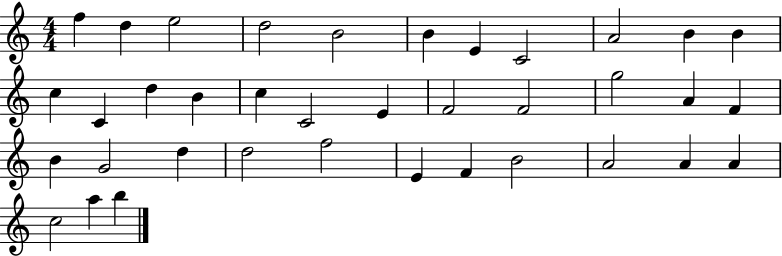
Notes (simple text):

F5/q D5/q E5/h D5/h B4/h B4/q E4/q C4/h A4/h B4/q B4/q C5/q C4/q D5/q B4/q C5/q C4/h E4/q F4/h F4/h G5/h A4/q F4/q B4/q G4/h D5/q D5/h F5/h E4/q F4/q B4/h A4/h A4/q A4/q C5/h A5/q B5/q